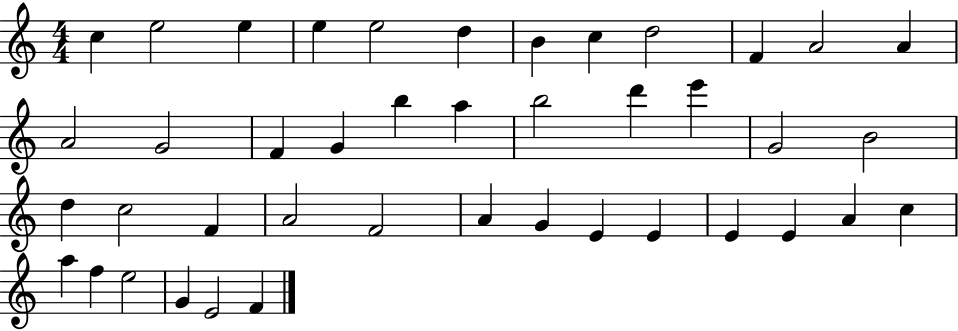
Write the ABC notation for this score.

X:1
T:
M:4/4
L:1/8
K:C
c2 e4 e2 | e2 e4 d2 | B2 c2 d4 | F2 A4 A2 |
A4 G4 | F2 G2 b2 a2 | b4 d'2 e'2 | G4 B4 |
d2 c4 F2 | A4 F4 | A2 G2 E2 E2 | E2 E2 A2 c2 |
a2 f2 e4 | G2 E4 F2 |]